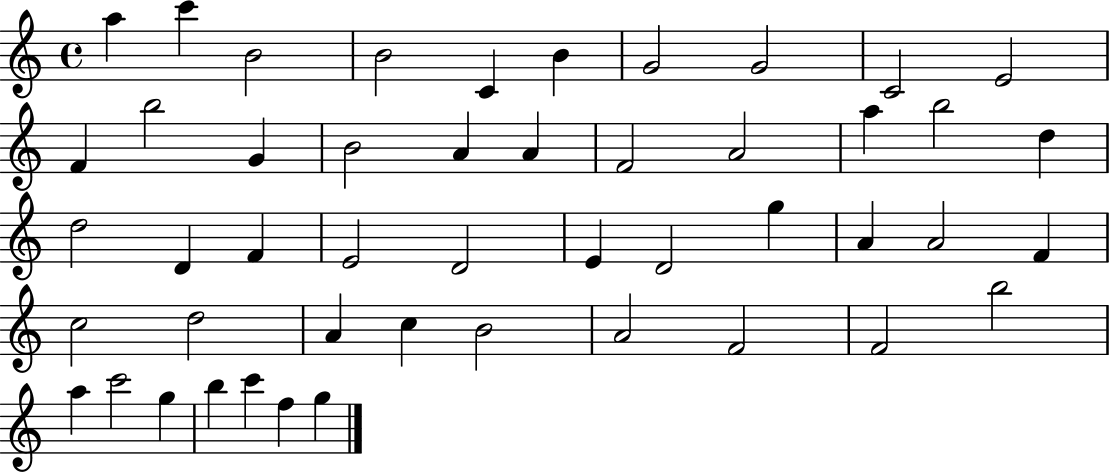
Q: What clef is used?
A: treble